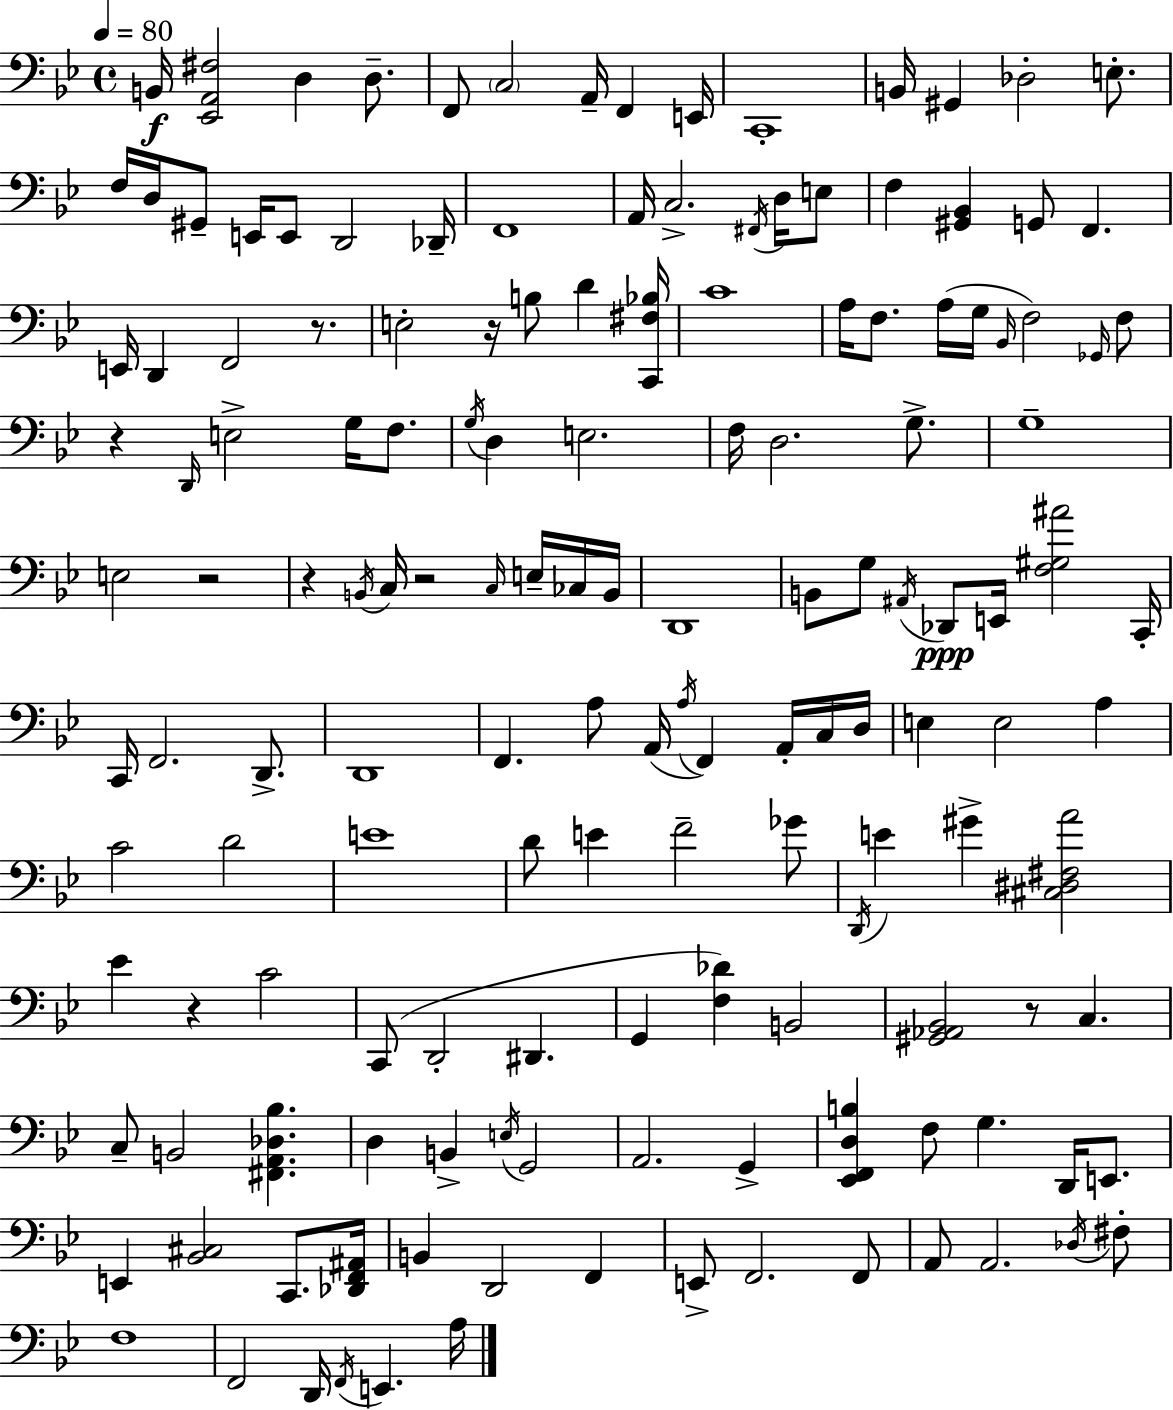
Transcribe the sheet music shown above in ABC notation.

X:1
T:
M:C
L:1/8
Q:1/4=80
K:Bb clef=bass
!f!=B,,/2 [E,,A,,^F,]4 D,2 !tenuto!D,3/2 | F,, C,4 !tenuto!A,,/2 F,,2 =E,,/2 | .C,,8 | =B,,/2 ^G,,2 ._D,4 .=E,3/2 |
F,/2 D,/2 !tenuto!^G,, =E,,/2 =E,, D,,4 !tenuto!_D,,/2 | F,,8 | A,,/2 !accent!C,6 {/^F,,/2} D,/2 =E, | F,2 [^G,,B,,]2 =G,, F,,3 |
=E,,/2 D,,2 F,,4 z3/2 | .=E,4 z/2 =B, D2 [C,,^F,_B,]/2 | C8 | A,/2 F,3/2 (A,/2 G,/2 {B,,/2} F,4) {_G,,/2} F, |
z2 {D,,/2} !accent!=E,4 G,/2 F,3/2 | {/G,/2} D,2 =E,6 | F,/2 D,6 !accent!G,3/2 | !tenuto!G,8 |
=E,4 z4 | z2 {/=B,,/2} C,/2 z4 {C,/2} !tenuto!=E,/2 _C,/2 =B,,/2 | D,,8 | =B,, G, {/^A,,/2} !ppp!_D,, =E,,/2 [F,^G,^A]4 .C,,/2 |
C,,/2 F,,6 !accent!D,,3/2 | D,,8 | F,,3 A, (A,,/2 {/A,/2} F,,2) .A,,/2 C,/2 D,/2 | =E,2 =E,4 A,2 |
C4 D4 | =E8 | D =E2 !tenuto!F4 _G | {/D,,/2} =E2 !accent!^G2 [^C,^D,^F,A]4 |
E2 z2 C4 | (C,, .D,,4 ^D,,3 | G,,2 [F,_D]2) =B,,4 | [^G,,_A,,B,,]4 z C,3 |
!tenuto!C, =B,,4 [^F,,A,,_D,_B,]3 | D,2 !accent!=B,,2 {/=E,/2} G,,4 | A,,6 !accent!G,,2 | [E,,F,,D,=B,]2 F, G,3 D,,/2 =E,,3/2 |
=E,,2 [B,,^C,]4 =C,,3/2 [_D,,F,,^A,,]/2 | =B,,2 D,,4 F,,2 | !accent!=E,, F,,6 F,, | A,, A,,6 {/_D,/2} .^F, |
F,8 | F,,4 D,,/2 {/F,,/2} =E,,3 A,/2 |]